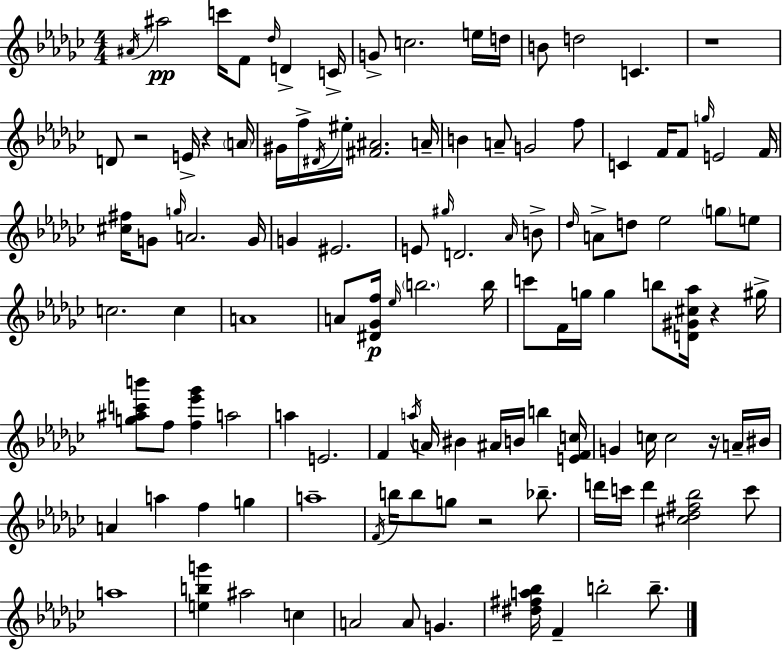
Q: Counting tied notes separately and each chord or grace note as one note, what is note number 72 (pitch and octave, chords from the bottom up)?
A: E4